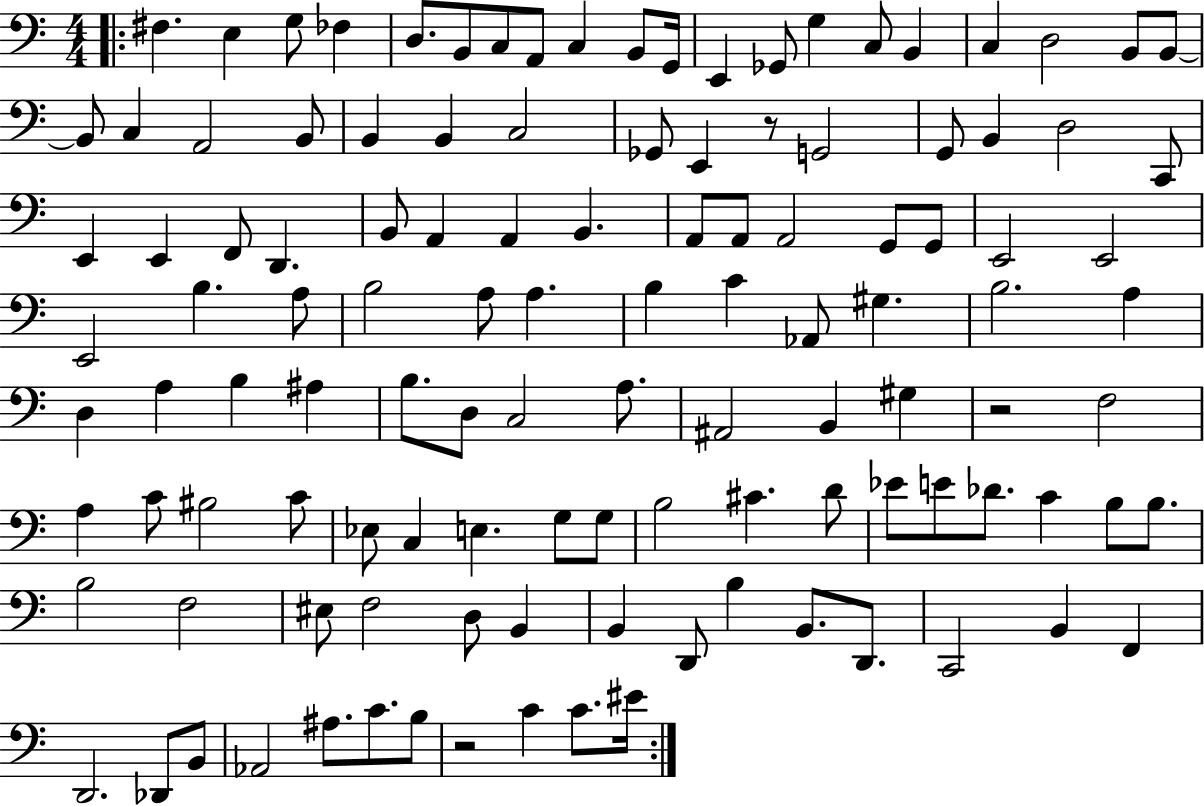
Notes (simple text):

F#3/q. E3/q G3/e Fb3/q D3/e. B2/e C3/e A2/e C3/q B2/e G2/s E2/q Gb2/e G3/q C3/e B2/q C3/q D3/h B2/e B2/e B2/e C3/q A2/h B2/e B2/q B2/q C3/h Gb2/e E2/q R/e G2/h G2/e B2/q D3/h C2/e E2/q E2/q F2/e D2/q. B2/e A2/q A2/q B2/q. A2/e A2/e A2/h G2/e G2/e E2/h E2/h E2/h B3/q. A3/e B3/h A3/e A3/q. B3/q C4/q Ab2/e G#3/q. B3/h. A3/q D3/q A3/q B3/q A#3/q B3/e. D3/e C3/h A3/e. A#2/h B2/q G#3/q R/h F3/h A3/q C4/e B#3/h C4/e Eb3/e C3/q E3/q. G3/e G3/e B3/h C#4/q. D4/e Eb4/e E4/e Db4/e. C4/q B3/e B3/e. B3/h F3/h E#3/e F3/h D3/e B2/q B2/q D2/e B3/q B2/e. D2/e. C2/h B2/q F2/q D2/h. Db2/e B2/e Ab2/h A#3/e. C4/e. B3/e R/h C4/q C4/e. E#4/s